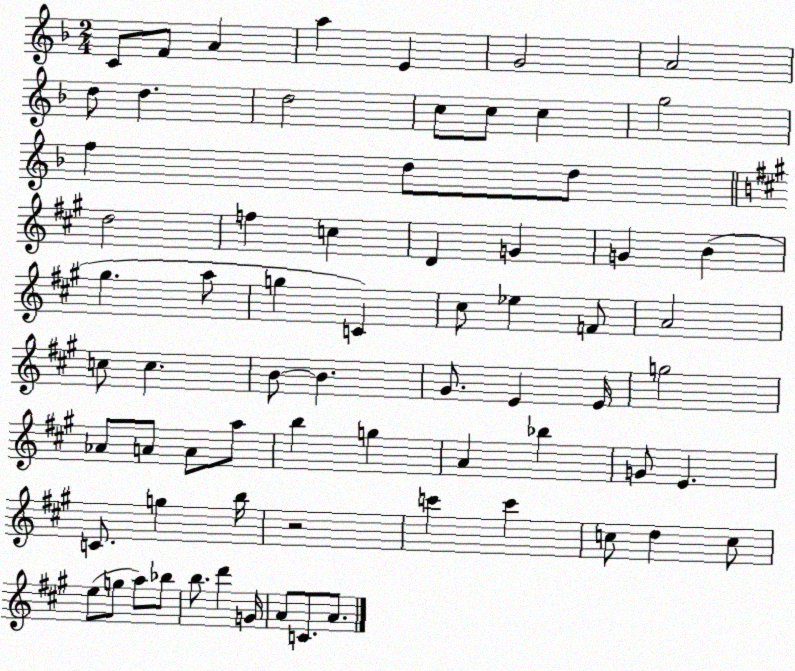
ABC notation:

X:1
T:
M:2/4
L:1/8
K:F
C F A2 | a2 E2 | G4 | A4 |
d d3 | d4 | c c c2 | g4 |
f2 d d ||
K:A
d4 | =f2 =c2 | D2 =G2 | =G2 (B2 |
g3 a | =g2 =C2) | c _e2 =F | A4 |
=c =c3 | B- B3 | G3/2 E2 E/2 | =g4 |
_A =A =A =a | b2 =g2 | A2 _b2 | =G E3 |
=C3/2 =g2 b/2 | z4 | =c'2 =c'2 | =c d2 =c |
(e =g a) _b | b3/2 d'2 =G/2 | A =C3/2 A3/2 |]